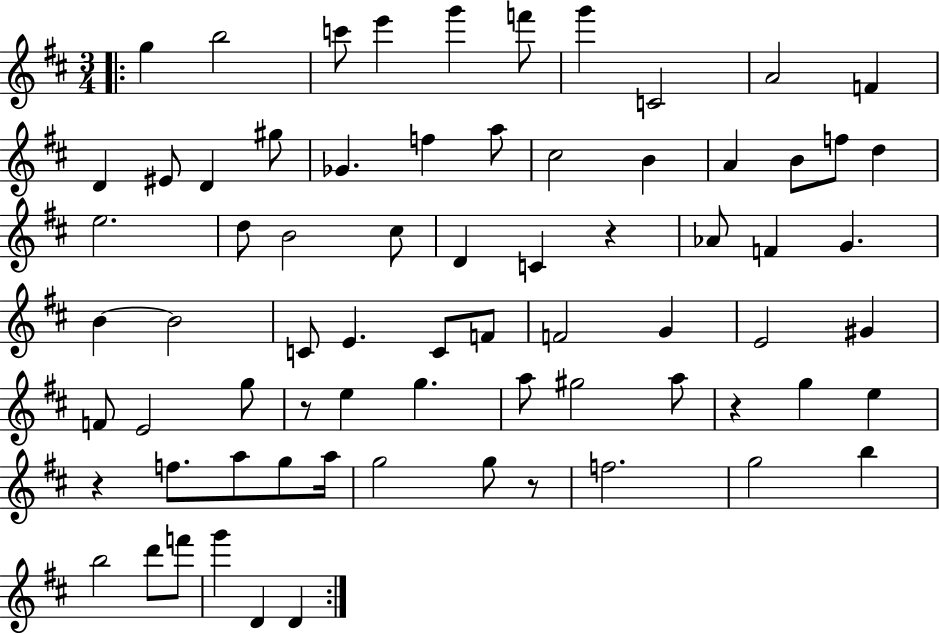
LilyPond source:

{
  \clef treble
  \numericTimeSignature
  \time 3/4
  \key d \major
  \repeat volta 2 { \bar ".|:" g''4 b''2 | c'''8 e'''4 g'''4 f'''8 | g'''4 c'2 | a'2 f'4 | \break d'4 eis'8 d'4 gis''8 | ges'4. f''4 a''8 | cis''2 b'4 | a'4 b'8 f''8 d''4 | \break e''2. | d''8 b'2 cis''8 | d'4 c'4 r4 | aes'8 f'4 g'4. | \break b'4~ b'2 | c'8 e'4. c'8 f'8 | f'2 g'4 | e'2 gis'4 | \break f'8 e'2 g''8 | r8 e''4 g''4. | a''8 gis''2 a''8 | r4 g''4 e''4 | \break r4 f''8. a''8 g''8 a''16 | g''2 g''8 r8 | f''2. | g''2 b''4 | \break b''2 d'''8 f'''8 | g'''4 d'4 d'4 | }
}